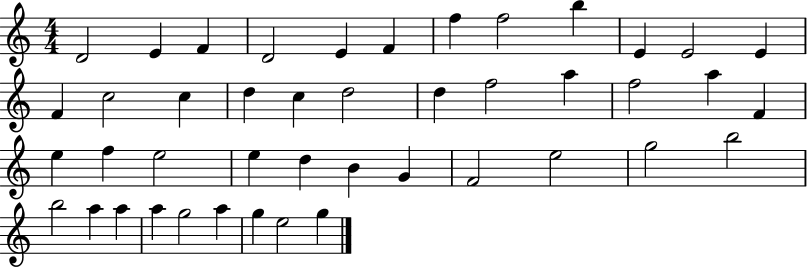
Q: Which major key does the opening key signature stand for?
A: C major